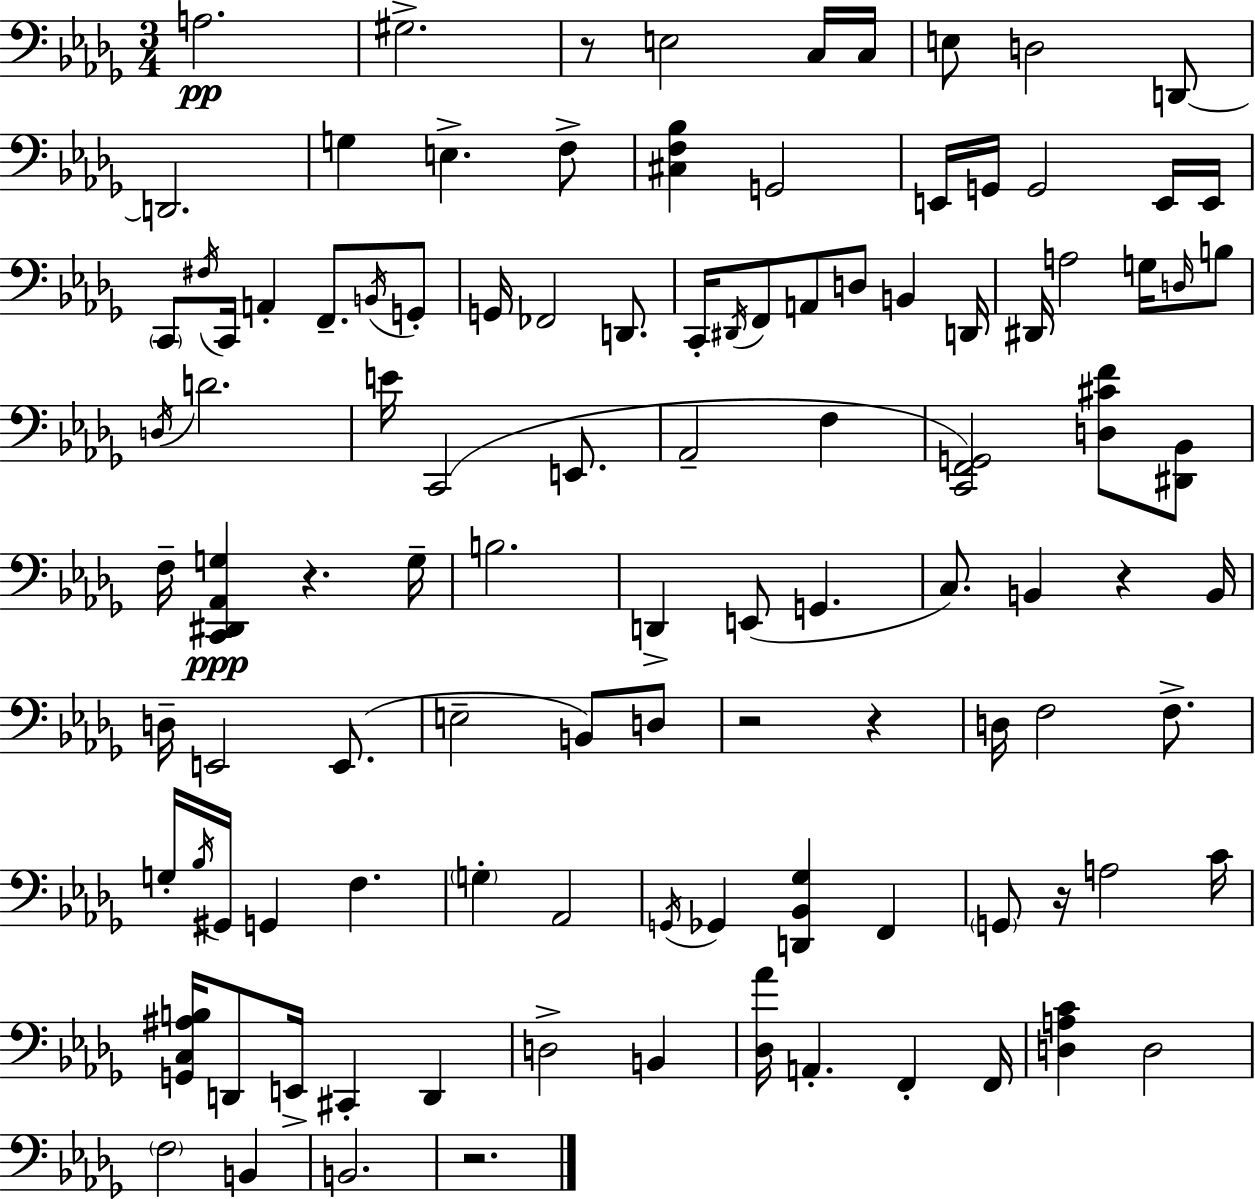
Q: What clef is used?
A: bass